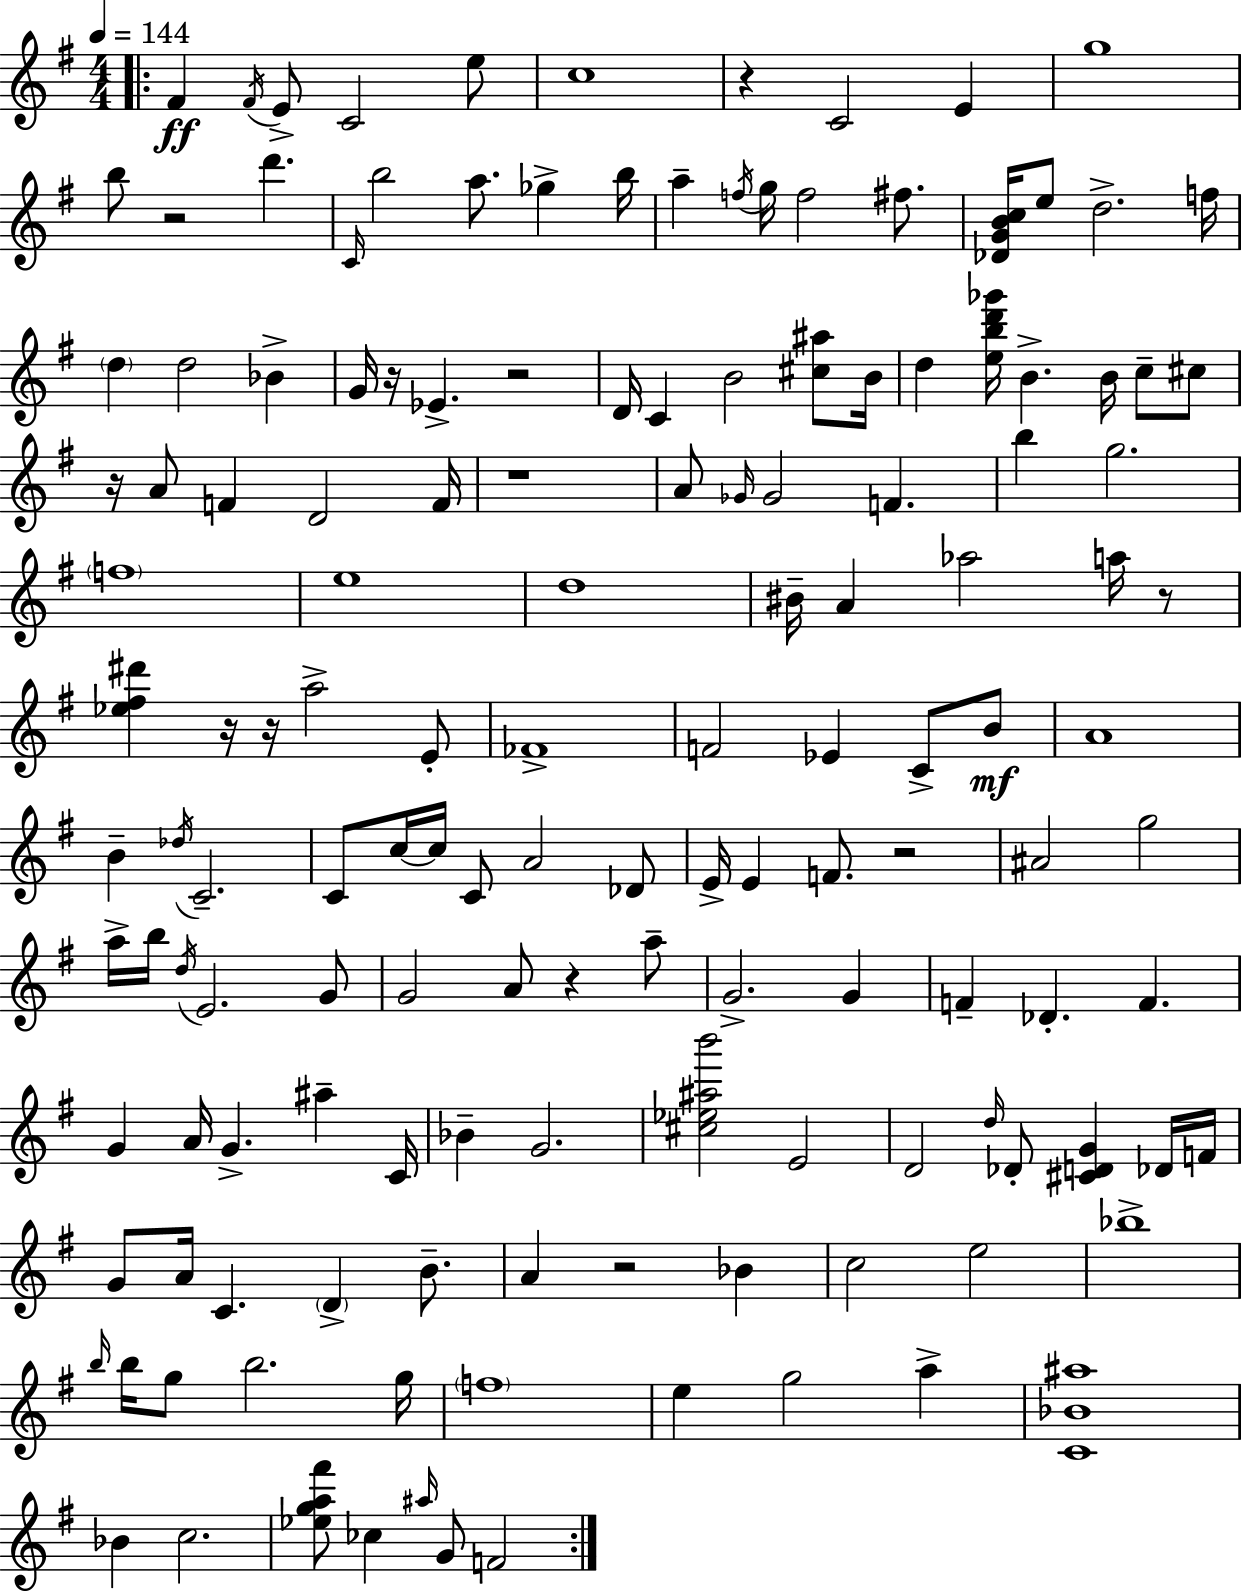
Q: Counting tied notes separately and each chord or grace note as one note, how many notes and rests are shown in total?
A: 148